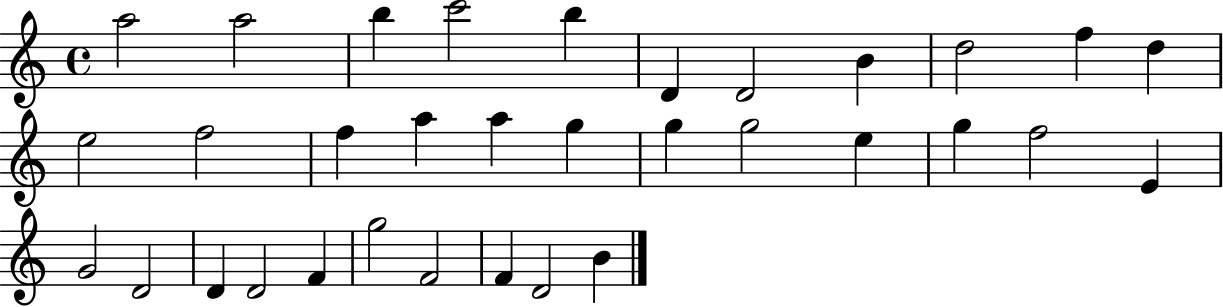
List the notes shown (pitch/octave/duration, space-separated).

A5/h A5/h B5/q C6/h B5/q D4/q D4/h B4/q D5/h F5/q D5/q E5/h F5/h F5/q A5/q A5/q G5/q G5/q G5/h E5/q G5/q F5/h E4/q G4/h D4/h D4/q D4/h F4/q G5/h F4/h F4/q D4/h B4/q